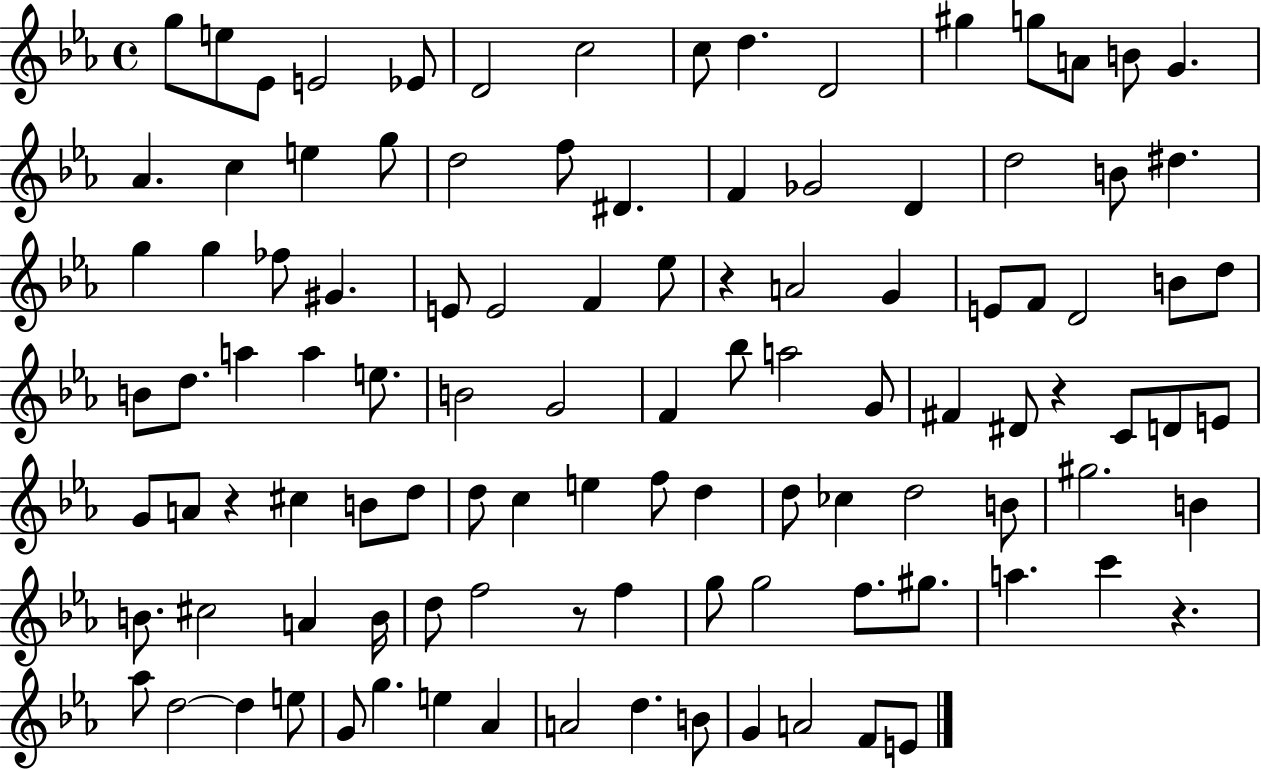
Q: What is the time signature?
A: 4/4